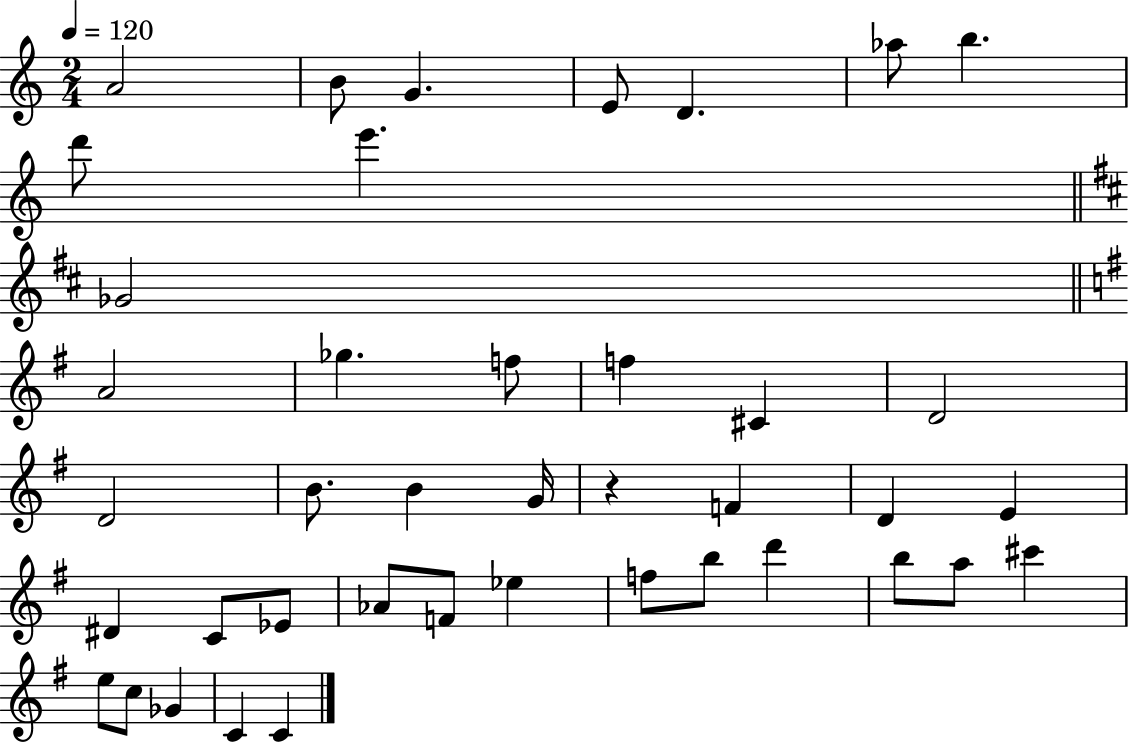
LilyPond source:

{
  \clef treble
  \numericTimeSignature
  \time 2/4
  \key c \major
  \tempo 4 = 120
  a'2 | b'8 g'4. | e'8 d'4. | aes''8 b''4. | \break d'''8 e'''4. | \bar "||" \break \key b \minor ges'2 | \bar "||" \break \key e \minor a'2 | ges''4. f''8 | f''4 cis'4 | d'2 | \break d'2 | b'8. b'4 g'16 | r4 f'4 | d'4 e'4 | \break dis'4 c'8 ees'8 | aes'8 f'8 ees''4 | f''8 b''8 d'''4 | b''8 a''8 cis'''4 | \break e''8 c''8 ges'4 | c'4 c'4 | \bar "|."
}